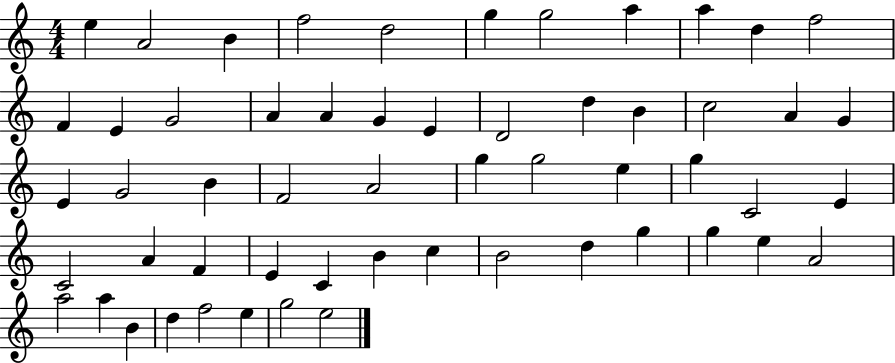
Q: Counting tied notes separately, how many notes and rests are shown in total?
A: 56